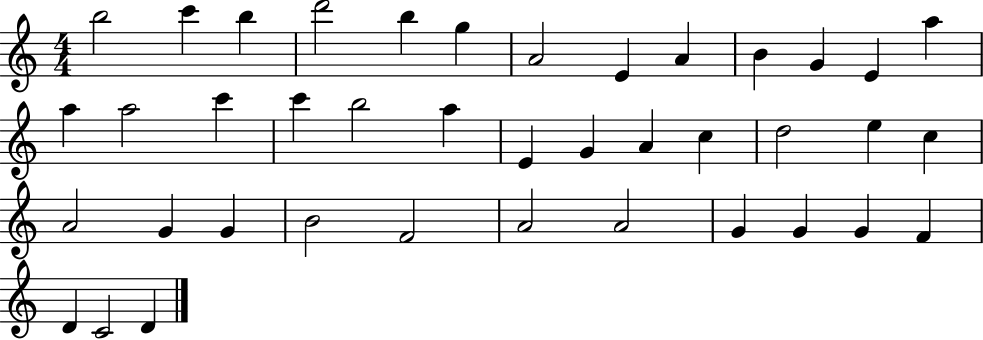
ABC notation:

X:1
T:
M:4/4
L:1/8
K:C
b4 c'2 b2 | d'4 b2 g2 | A4 E2 A2 | B2 G2 E2 a2 |
a2 a4 c'2 | c'2 b4 a2 | E2 G2 A2 c2 | d4 e2 c2 |
A4 G2 G2 | B4 F4 | A4 A4 | G2 G2 G2 F2 |
D2 C4 D2 |]